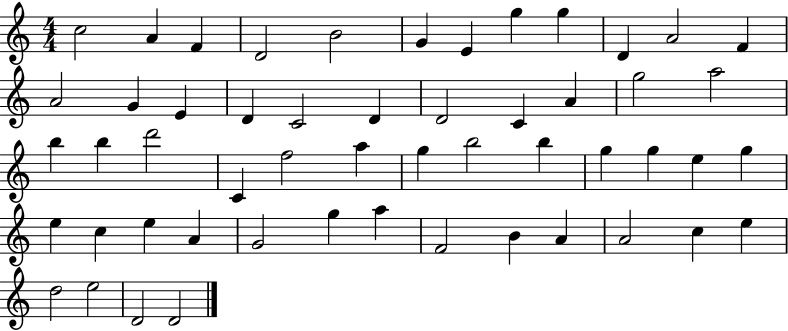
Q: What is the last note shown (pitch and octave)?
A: D4